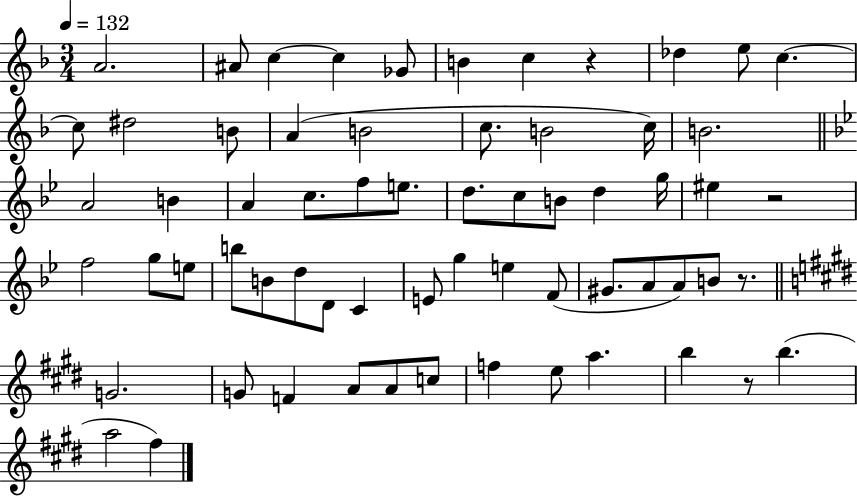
{
  \clef treble
  \numericTimeSignature
  \time 3/4
  \key f \major
  \tempo 4 = 132
  a'2. | ais'8 c''4~ c''4 ges'8 | b'4 c''4 r4 | des''4 e''8 c''4.~ | \break c''8 dis''2 b'8 | a'4( b'2 | c''8. b'2 c''16) | b'2. | \break \bar "||" \break \key bes \major a'2 b'4 | a'4 c''8. f''8 e''8. | d''8. c''8 b'8 d''4 g''16 | eis''4 r2 | \break f''2 g''8 e''8 | b''8 b'8 d''8 d'8 c'4 | e'8 g''4 e''4 f'8( | gis'8. a'8 a'8) b'8 r8. | \break \bar "||" \break \key e \major g'2. | g'8 f'4 a'8 a'8 c''8 | f''4 e''8 a''4. | b''4 r8 b''4.( | \break a''2 fis''4) | \bar "|."
}